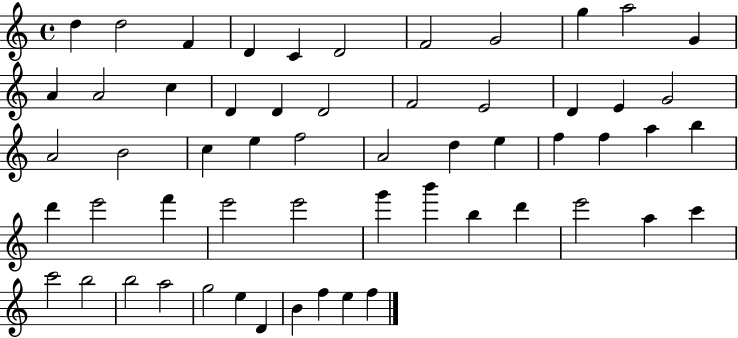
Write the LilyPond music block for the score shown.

{
  \clef treble
  \time 4/4
  \defaultTimeSignature
  \key c \major
  d''4 d''2 f'4 | d'4 c'4 d'2 | f'2 g'2 | g''4 a''2 g'4 | \break a'4 a'2 c''4 | d'4 d'4 d'2 | f'2 e'2 | d'4 e'4 g'2 | \break a'2 b'2 | c''4 e''4 f''2 | a'2 d''4 e''4 | f''4 f''4 a''4 b''4 | \break d'''4 e'''2 f'''4 | e'''2 e'''2 | g'''4 b'''4 b''4 d'''4 | e'''2 a''4 c'''4 | \break c'''2 b''2 | b''2 a''2 | g''2 e''4 d'4 | b'4 f''4 e''4 f''4 | \break \bar "|."
}